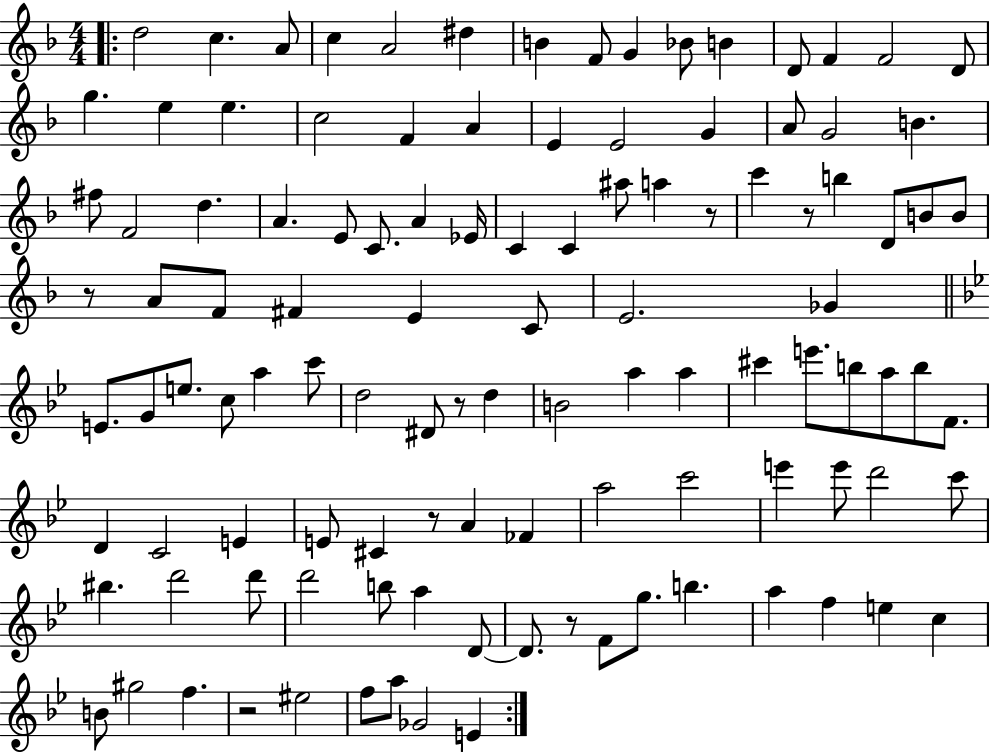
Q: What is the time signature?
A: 4/4